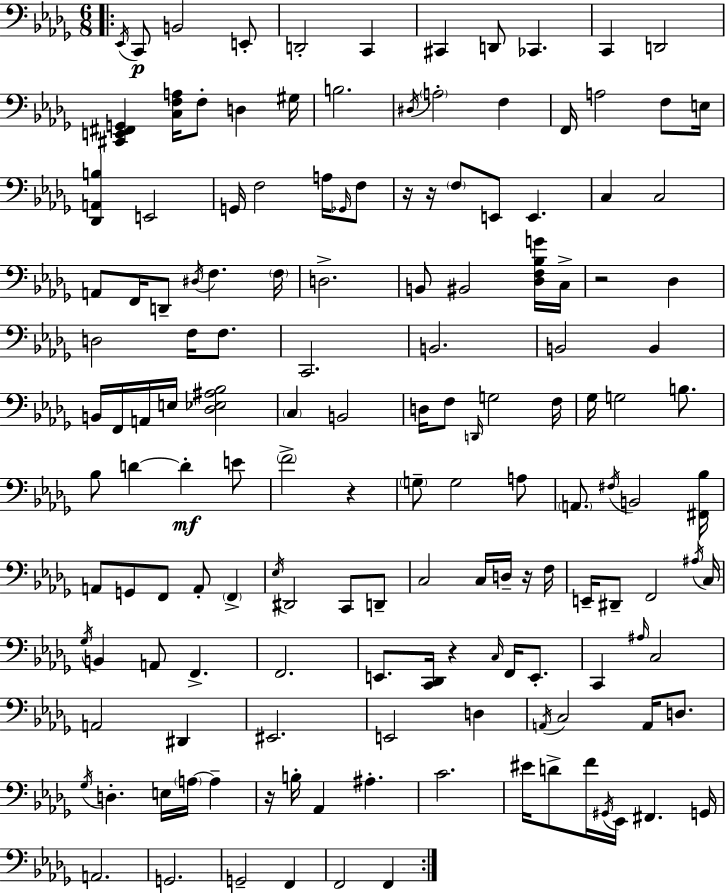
{
  \clef bass
  \numericTimeSignature
  \time 6/8
  \key bes \minor
  \repeat volta 2 { \bar ".|:" \acciaccatura { ees,16 }\p c,8 b,2 e,8-. | d,2-. c,4 | cis,4 d,8 ces,4. | c,4 d,2 | \break <cis, e, fis, g,>4 <c f a>16 f8-. d4 gis16 | b2. | \acciaccatura { dis16 } \parenthesize a2-. f4 | f,16 a2 f8 e16 | \break <des, a, b>4 e,2 | g,16 f2 a16 \grace { ges,16 } f8 | r16 r16 \parenthesize f8 e,8 e,4. | c4 c2 | \break a,8 f,16 d,8-- \acciaccatura { dis16 } f4. \parenthesize f16 | d2.-> | b,8 bis,2 <des f bes g'>16 c16-> | r2 des4 | \break d2 f16 f8. | c,2. | b,2. | b,2 b,4 | \break b,16 f,16 a,16 e16 <des ees ais bes>2 | \parenthesize c4 b,2 | d16 f8 \grace { d,16 } g2 f16 | ges16 g2 b8. | \break bes8 d'4~ d'4-.\mf e'8 | \parenthesize f'2-> r4 | \parenthesize g8-- g2 a8 | \parenthesize a,8. \acciaccatura { fis16 } b,2 <fis, bes>16 | \break a,8 g,8 f,8 a,8-. \parenthesize f,4-> | \acciaccatura { ees16 } dis,2 c,8 d,8-- | c2 c16 d16-- r16 f16 | e,16-- dis,8-- f,2 \acciaccatura { ais16 } c16 | \break \acciaccatura { ges16 } b,4 a,8 f,4.-> | f,2. | e,8. <c, des,>16 r4 \grace { c16 } f,16 e,8.-. | c,4 \grace { ais16 } c2 | \break a,2 dis,4 | eis,2. | e,2 d4 | \acciaccatura { a,16 } c2 a,16 d8. | \break \acciaccatura { ges16 } d4.-. e16 \parenthesize a16~ a4-- | r16 b16-. aes,4 ais4.-. | c'2. | eis'16 d'8-> f'16 \acciaccatura { gis,16 } ees,16 fis,4. g,16 | \break a,2. | g,2. | g,2-- f,4 | f,2 f,4 | \break }
}